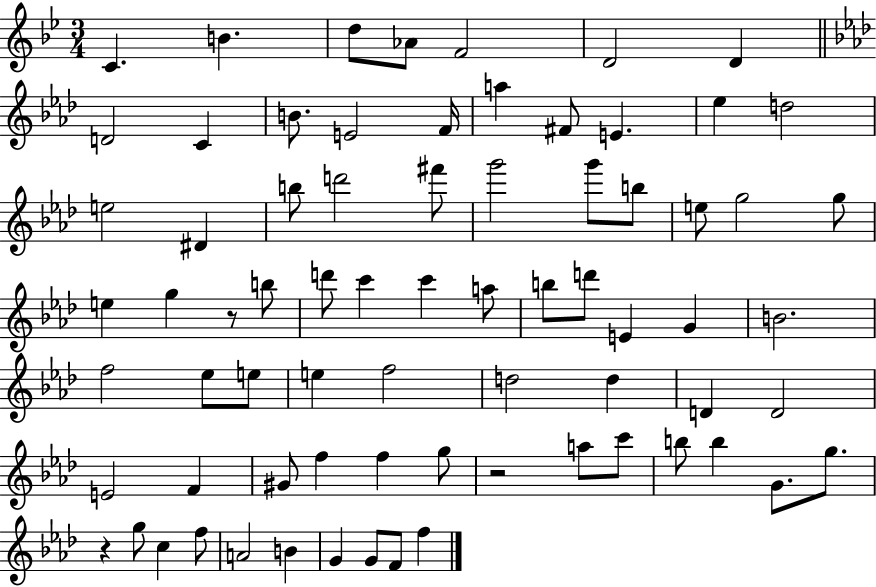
X:1
T:
M:3/4
L:1/8
K:Bb
C3 =B3 | d _A F4 | D4 D2 ||
K:Fm
=D4 C2 | =B3/2 =E4 F/2 | =a2 ^F =E3 | e2 =d4 |
=e4 ^D2 | =b =d'4 ^f' | g'4 g' =b | =e g4 g |
=e2 g2 z =b | =d' c'2 c'2 =a | =b =d' =E2 G2 | =B6 |
f4 e =e | =e2 f4 | =d4 =d2 | =D2 =D4 |
=E4 F2 | ^G f2 f2 =g | z4 =a c' | =b =b2 G3/2 g3/2 |
z2 g c2 f | =A4 =B2 | G2 G F f2 |]